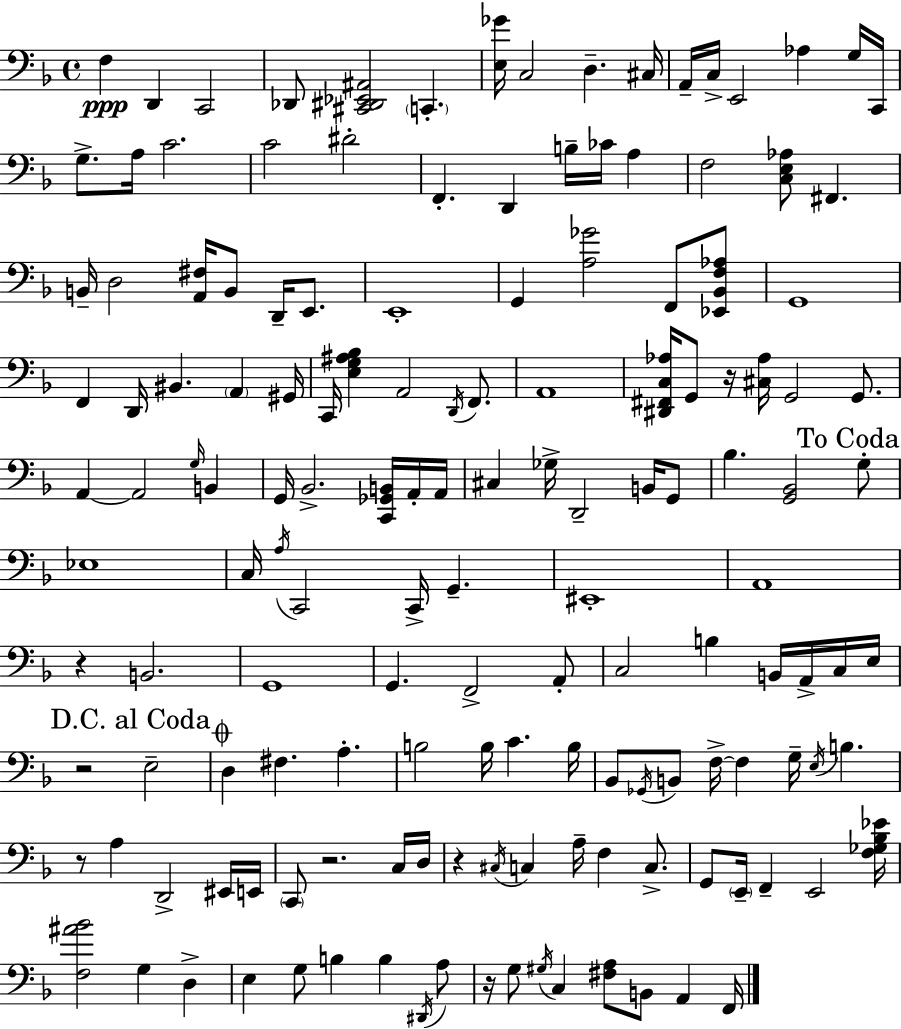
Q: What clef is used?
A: bass